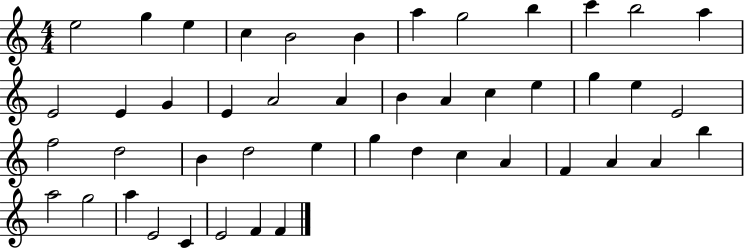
{
  \clef treble
  \numericTimeSignature
  \time 4/4
  \key c \major
  e''2 g''4 e''4 | c''4 b'2 b'4 | a''4 g''2 b''4 | c'''4 b''2 a''4 | \break e'2 e'4 g'4 | e'4 a'2 a'4 | b'4 a'4 c''4 e''4 | g''4 e''4 e'2 | \break f''2 d''2 | b'4 d''2 e''4 | g''4 d''4 c''4 a'4 | f'4 a'4 a'4 b''4 | \break a''2 g''2 | a''4 e'2 c'4 | e'2 f'4 f'4 | \bar "|."
}